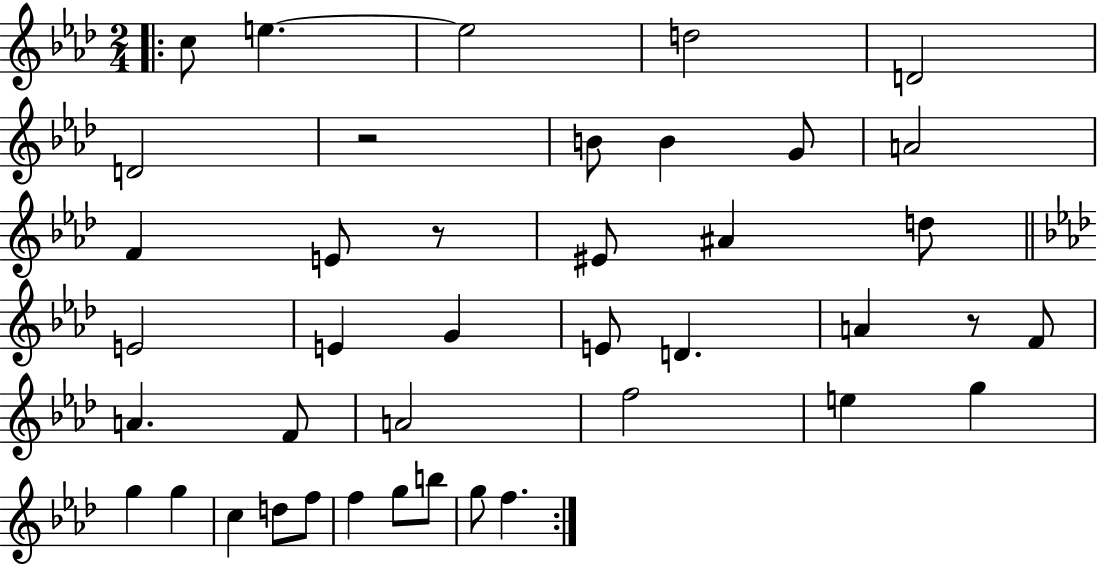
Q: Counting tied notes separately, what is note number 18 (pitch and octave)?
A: G4